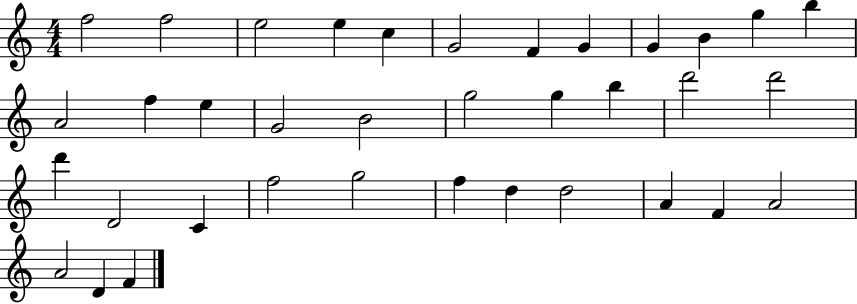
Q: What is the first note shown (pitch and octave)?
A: F5